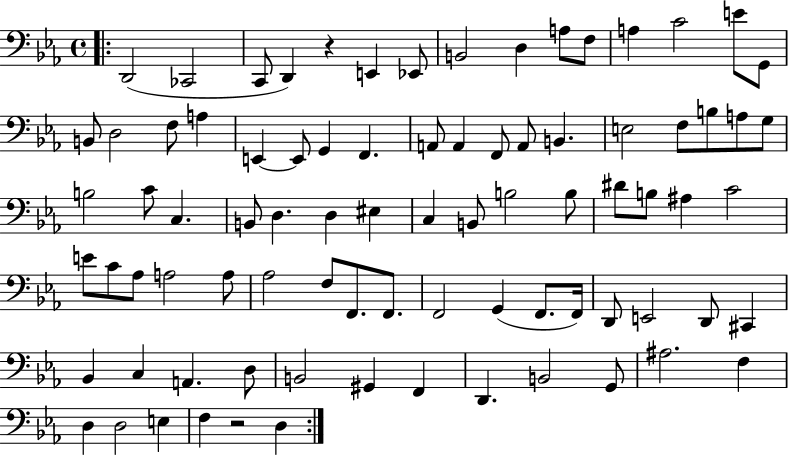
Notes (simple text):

D2/h Cb2/h C2/e D2/q R/q E2/q Eb2/e B2/h D3/q A3/e F3/e A3/q C4/h E4/e G2/e B2/e D3/h F3/e A3/q E2/q E2/e G2/q F2/q. A2/e A2/q F2/e A2/e B2/q. E3/h F3/e B3/e A3/e G3/e B3/h C4/e C3/q. B2/e D3/q. D3/q E#3/q C3/q B2/e B3/h B3/e D#4/e B3/e A#3/q C4/h E4/e C4/e Ab3/e A3/h A3/e Ab3/h F3/e F2/e. F2/e. F2/h G2/q F2/e. F2/s D2/e E2/h D2/e C#2/q Bb2/q C3/q A2/q. D3/e B2/h G#2/q F2/q D2/q. B2/h G2/e A#3/h. F3/q D3/q D3/h E3/q F3/q R/h D3/q